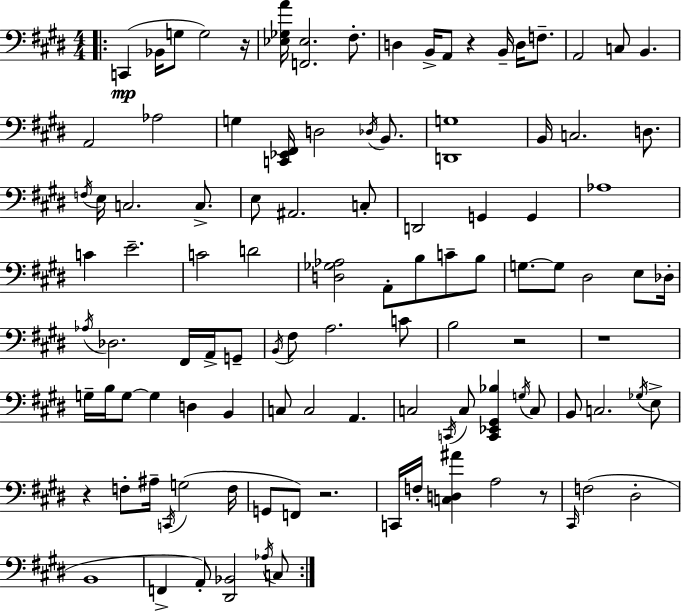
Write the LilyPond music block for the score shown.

{
  \clef bass
  \numericTimeSignature
  \time 4/4
  \key e \major
  \repeat volta 2 { \bar ".|:" c,4(\mp bes,16 g8 g2) r16 | <ees ges a'>16 <f, ees>2. fis8.-. | d4 b,16-> a,8 r4 b,16-- d16 f8.-- | a,2 c8 b,4. | \break a,2 aes2 | g4 <c, ees, fis,>16 d2 \acciaccatura { des16 } b,8. | <d, g>1 | b,16 c2. d8. | \break \acciaccatura { f16 } e16 c2. c8.-> | e8 ais,2. c8-. | d,2 g,4 g,4 | aes1 | \break c'4 e'2.-- | c'2 d'2 | <d ges aes>2 a,8-. b8 c'8-- b8 | g8.~ g8 dis2 e8 des16-. | \break \acciaccatura { aes16 } des2. fis,16 a,16-> g,8-- | \acciaccatura { b,16 } fis8 a2. c'8 | b2 r2 | r1 | \break g16-- b16 g8~ g4 d4 b,4 | c8 c2 a,4. | c2 \acciaccatura { c,16 } c8 <c, ees, gis, bes>4 \acciaccatura { g16 } c8 | b,8 c2. \acciaccatura { ges16 } e8-> | \break r4 f8-. ais16-- \acciaccatura { c,16 }( g2 f16 | g,8 f,8) r2. | c,16 f16-. <c d ais'>4 a2 r8 | \grace { cis,16 } f2( dis2-. | \break b,1 | f,4-> a,8-.) <dis, bes,>2 \acciaccatura { aes16 } c8 | }
}